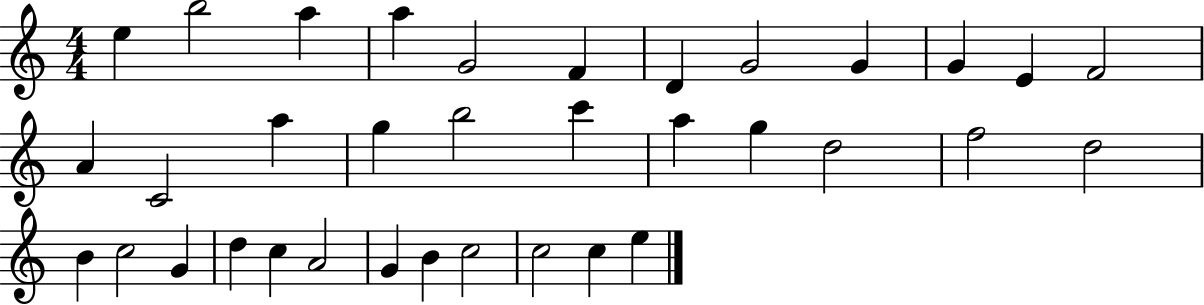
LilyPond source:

{
  \clef treble
  \numericTimeSignature
  \time 4/4
  \key c \major
  e''4 b''2 a''4 | a''4 g'2 f'4 | d'4 g'2 g'4 | g'4 e'4 f'2 | \break a'4 c'2 a''4 | g''4 b''2 c'''4 | a''4 g''4 d''2 | f''2 d''2 | \break b'4 c''2 g'4 | d''4 c''4 a'2 | g'4 b'4 c''2 | c''2 c''4 e''4 | \break \bar "|."
}